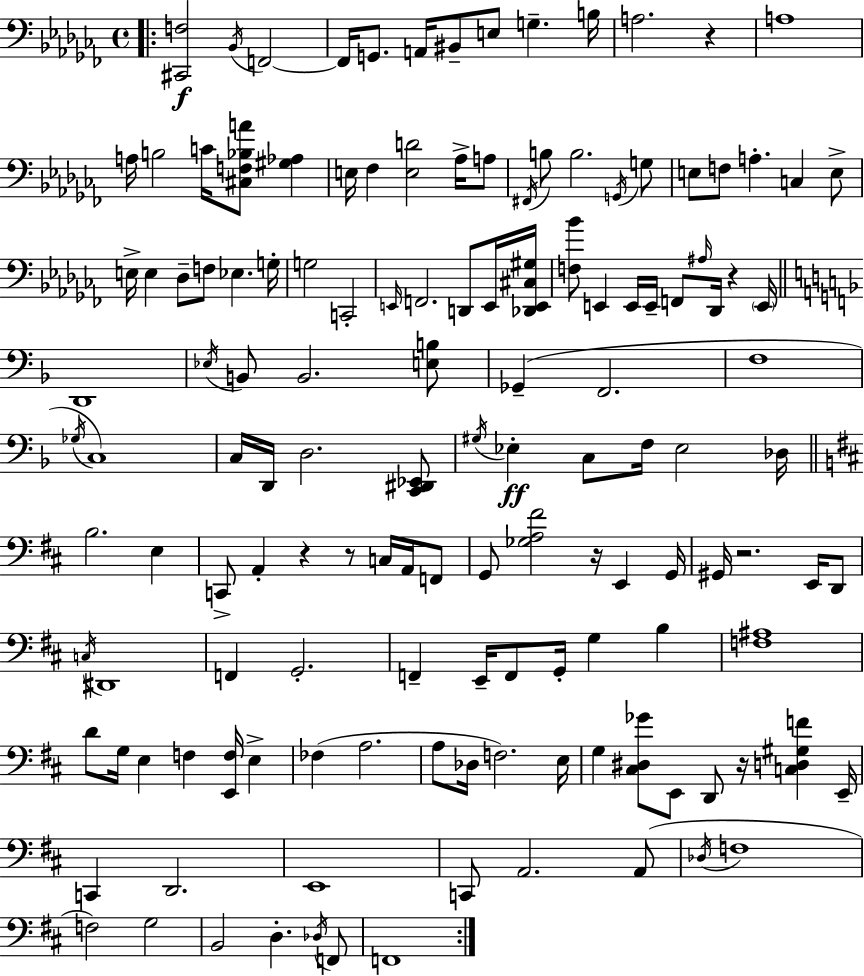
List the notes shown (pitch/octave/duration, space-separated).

[C#2,F3]/h {Bb2/s} F2/h F2/s G2/e. A2/s B#2/e E3/e G3/q. B3/s A3/h. R/q A3/w A3/s B3/h C4/s [C#3,F3,Bb3,A4]/e [G#3,Ab3]/q E3/s Fb3/q [E3,D4]/h Ab3/s A3/e {F#2/s} B3/e B3/h. {G2/s} G3/e E3/e F3/e A3/q. C3/q E3/e E3/s E3/q Db3/e F3/e Eb3/q. G3/s G3/h C2/h {E2/s} F2/h. D2/e E2/s [Db2,E2,C#3,G#3]/s [F3,Bb4]/e E2/q E2/s E2/s F2/e {A#3/s} Db2/s R/q E2/s D2/w {Eb3/s} B2/e B2/h. [E3,B3]/e Gb2/q F2/h. F3/w {Gb3/s} C3/w C3/s D2/s D3/h. [C2,D#2,Eb2]/e {G#3/s} Eb3/q C3/e F3/s Eb3/h Db3/s B3/h. E3/q C2/e A2/q R/q R/e C3/s A2/s F2/e G2/e [Gb3,A3,F#4]/h R/s E2/q G2/s G#2/s R/h. E2/s D2/e {C3/s} D#2/w F2/q G2/h. F2/q E2/s F2/e G2/s G3/q B3/q [F3,A#3]/w D4/e G3/s E3/q F3/q [E2,F3]/s E3/q Fb3/q A3/h. A3/e Db3/s F3/h. E3/s G3/q [C#3,D#3,Gb4]/e E2/e D2/e R/s [C3,D3,G#3,F4]/q E2/s C2/q D2/h. E2/w C2/e A2/h. A2/e {Db3/s} F3/w F3/h G3/h B2/h D3/q. {Db3/s} F2/e F2/w